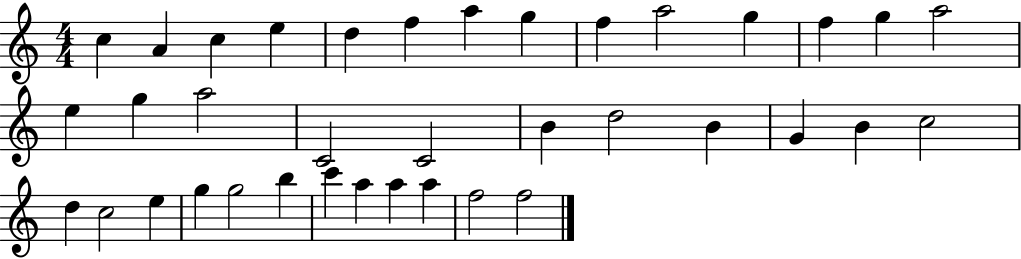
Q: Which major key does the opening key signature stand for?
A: C major